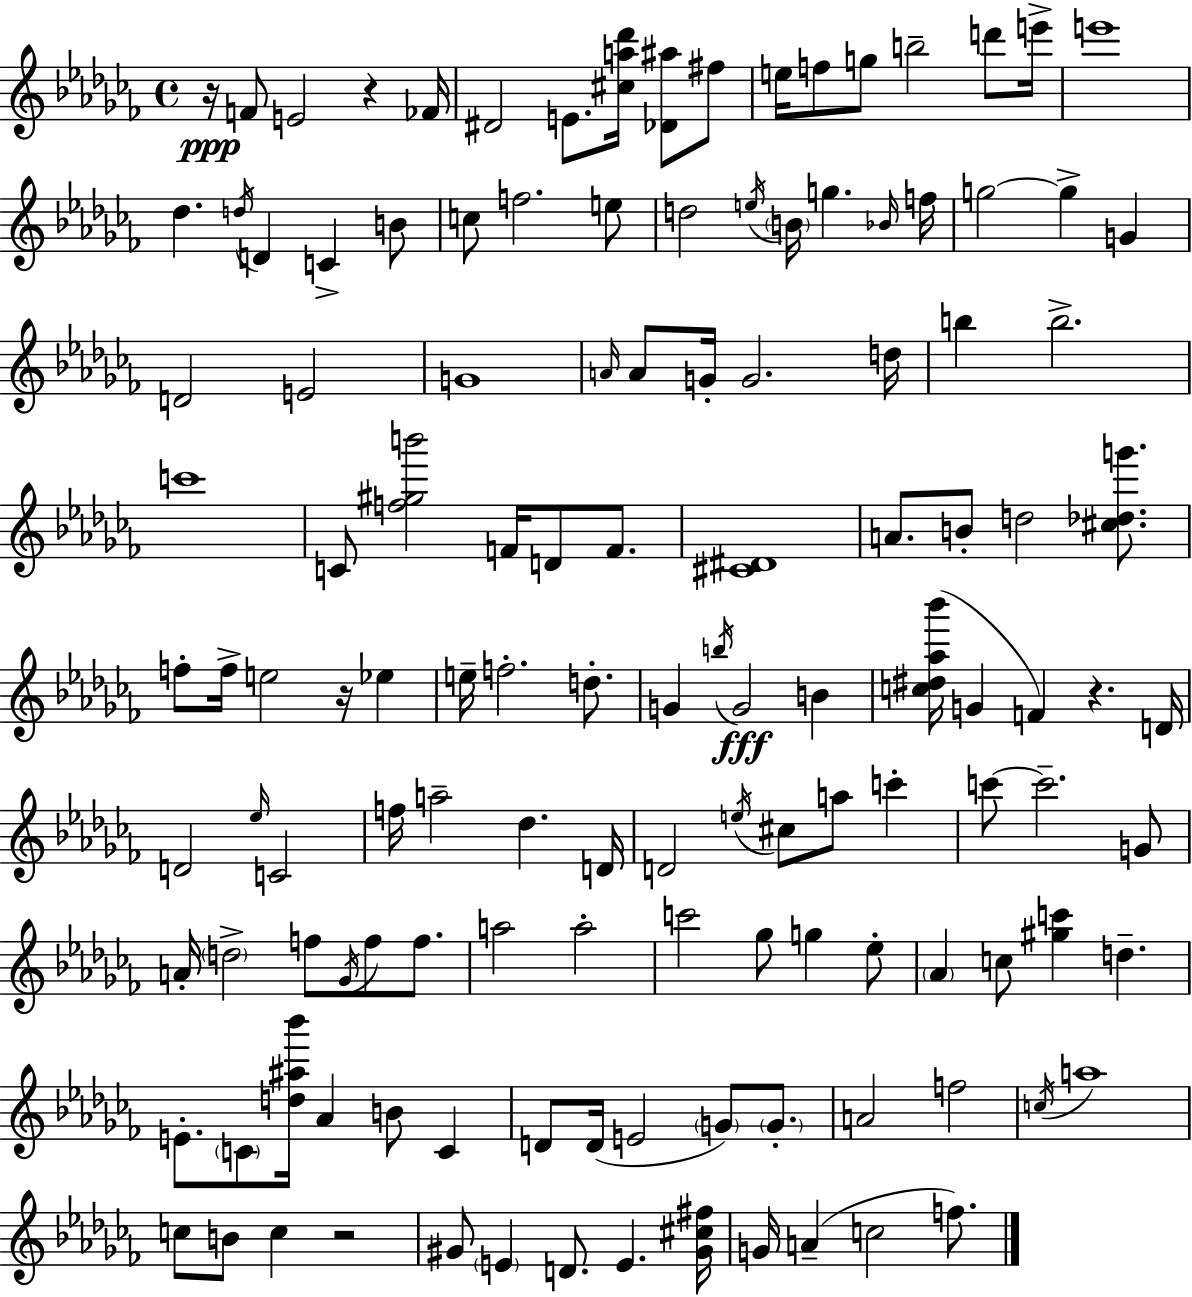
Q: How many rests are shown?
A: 5